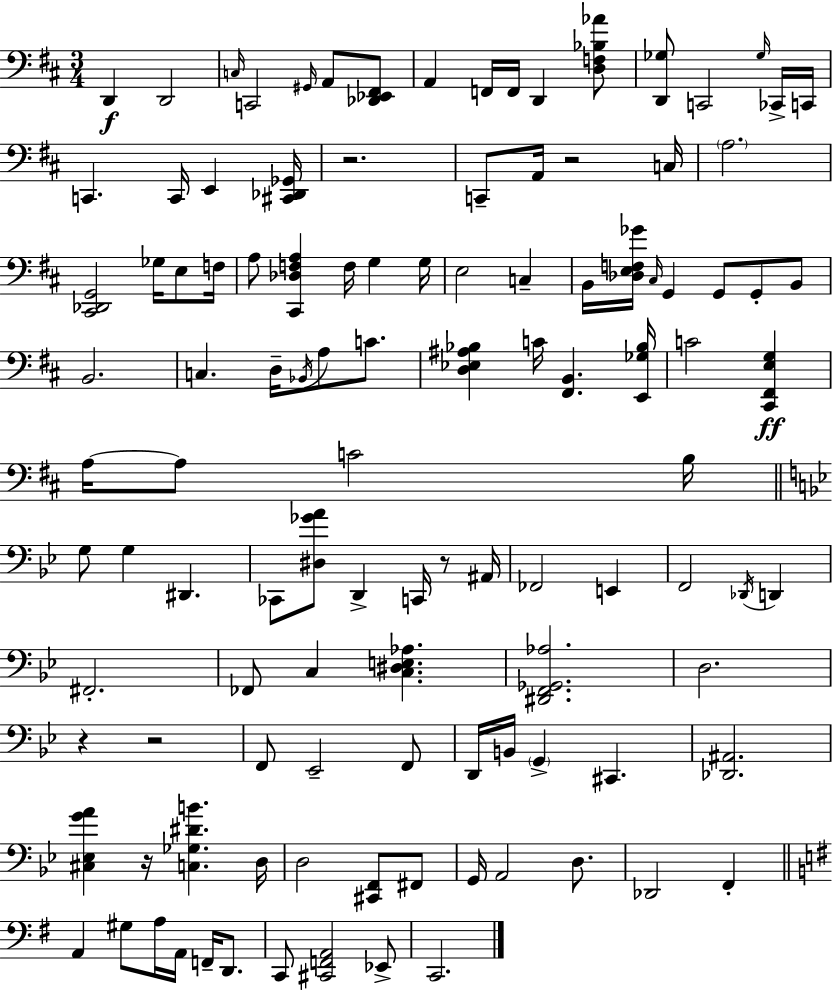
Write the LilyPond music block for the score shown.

{
  \clef bass
  \numericTimeSignature
  \time 3/4
  \key d \major
  d,4\f d,2 | \grace { c16 } c,2 \grace { gis,16 } a,8 <des, ees, fis,>8 | a,4 f,16 f,16 d,4 <d f bes aes'>8 | <d, ges>8 c,2 \grace { ges16 } ces,16-> c,16 | \break c,4. c,16 e,4 <cis, des, ges,>16 | r2. | c,8-- a,16 r2 c16 | \parenthesize a2. | \break <cis, des, g,>2 ges16 e8 f16 | a8 <cis, des f a>4 f16 g4 g16 | e2 c4-- | b,16 <des e f ges'>16 \grace { cis16 } g,4 g,8 g,8-. b,8 | \break b,2. | c4. d16-- \acciaccatura { bes,16 } a8 c'8. | <d ees ais bes>4 c'16 <fis, b,>4. <e, ges bes>16 | c'2 <cis, fis, e g>4\ff | \break a16~ a8 c'2 b16 | \bar "||" \break \key bes \major g8 g4 dis,4. | ces,8 <dis ges' a'>8 d,4-> c,16 r8 ais,16 | fes,2 e,4 | f,2 \acciaccatura { des,16 } d,4 | \break fis,2.-. | fes,8 c4 <c dis e aes>4. | <dis, f, ges, aes>2. | d2. | \break r4 r2 | f,8 ees,2-- f,8 | d,16 b,16 \parenthesize g,4-> cis,4. | <des, ais,>2. | \break <cis ees g' a'>4 r16 <c ges dis' b'>4. d16 | d2 <cis, f,>8 fis,8 | g,16 a,2 d8. | des,2 f,4-. | \break \bar "||" \break \key g \major a,4 gis8 a16 a,16 f,16-- d,8. | c,8 <cis, f, a,>2 ees,8-> | c,2. | \bar "|."
}